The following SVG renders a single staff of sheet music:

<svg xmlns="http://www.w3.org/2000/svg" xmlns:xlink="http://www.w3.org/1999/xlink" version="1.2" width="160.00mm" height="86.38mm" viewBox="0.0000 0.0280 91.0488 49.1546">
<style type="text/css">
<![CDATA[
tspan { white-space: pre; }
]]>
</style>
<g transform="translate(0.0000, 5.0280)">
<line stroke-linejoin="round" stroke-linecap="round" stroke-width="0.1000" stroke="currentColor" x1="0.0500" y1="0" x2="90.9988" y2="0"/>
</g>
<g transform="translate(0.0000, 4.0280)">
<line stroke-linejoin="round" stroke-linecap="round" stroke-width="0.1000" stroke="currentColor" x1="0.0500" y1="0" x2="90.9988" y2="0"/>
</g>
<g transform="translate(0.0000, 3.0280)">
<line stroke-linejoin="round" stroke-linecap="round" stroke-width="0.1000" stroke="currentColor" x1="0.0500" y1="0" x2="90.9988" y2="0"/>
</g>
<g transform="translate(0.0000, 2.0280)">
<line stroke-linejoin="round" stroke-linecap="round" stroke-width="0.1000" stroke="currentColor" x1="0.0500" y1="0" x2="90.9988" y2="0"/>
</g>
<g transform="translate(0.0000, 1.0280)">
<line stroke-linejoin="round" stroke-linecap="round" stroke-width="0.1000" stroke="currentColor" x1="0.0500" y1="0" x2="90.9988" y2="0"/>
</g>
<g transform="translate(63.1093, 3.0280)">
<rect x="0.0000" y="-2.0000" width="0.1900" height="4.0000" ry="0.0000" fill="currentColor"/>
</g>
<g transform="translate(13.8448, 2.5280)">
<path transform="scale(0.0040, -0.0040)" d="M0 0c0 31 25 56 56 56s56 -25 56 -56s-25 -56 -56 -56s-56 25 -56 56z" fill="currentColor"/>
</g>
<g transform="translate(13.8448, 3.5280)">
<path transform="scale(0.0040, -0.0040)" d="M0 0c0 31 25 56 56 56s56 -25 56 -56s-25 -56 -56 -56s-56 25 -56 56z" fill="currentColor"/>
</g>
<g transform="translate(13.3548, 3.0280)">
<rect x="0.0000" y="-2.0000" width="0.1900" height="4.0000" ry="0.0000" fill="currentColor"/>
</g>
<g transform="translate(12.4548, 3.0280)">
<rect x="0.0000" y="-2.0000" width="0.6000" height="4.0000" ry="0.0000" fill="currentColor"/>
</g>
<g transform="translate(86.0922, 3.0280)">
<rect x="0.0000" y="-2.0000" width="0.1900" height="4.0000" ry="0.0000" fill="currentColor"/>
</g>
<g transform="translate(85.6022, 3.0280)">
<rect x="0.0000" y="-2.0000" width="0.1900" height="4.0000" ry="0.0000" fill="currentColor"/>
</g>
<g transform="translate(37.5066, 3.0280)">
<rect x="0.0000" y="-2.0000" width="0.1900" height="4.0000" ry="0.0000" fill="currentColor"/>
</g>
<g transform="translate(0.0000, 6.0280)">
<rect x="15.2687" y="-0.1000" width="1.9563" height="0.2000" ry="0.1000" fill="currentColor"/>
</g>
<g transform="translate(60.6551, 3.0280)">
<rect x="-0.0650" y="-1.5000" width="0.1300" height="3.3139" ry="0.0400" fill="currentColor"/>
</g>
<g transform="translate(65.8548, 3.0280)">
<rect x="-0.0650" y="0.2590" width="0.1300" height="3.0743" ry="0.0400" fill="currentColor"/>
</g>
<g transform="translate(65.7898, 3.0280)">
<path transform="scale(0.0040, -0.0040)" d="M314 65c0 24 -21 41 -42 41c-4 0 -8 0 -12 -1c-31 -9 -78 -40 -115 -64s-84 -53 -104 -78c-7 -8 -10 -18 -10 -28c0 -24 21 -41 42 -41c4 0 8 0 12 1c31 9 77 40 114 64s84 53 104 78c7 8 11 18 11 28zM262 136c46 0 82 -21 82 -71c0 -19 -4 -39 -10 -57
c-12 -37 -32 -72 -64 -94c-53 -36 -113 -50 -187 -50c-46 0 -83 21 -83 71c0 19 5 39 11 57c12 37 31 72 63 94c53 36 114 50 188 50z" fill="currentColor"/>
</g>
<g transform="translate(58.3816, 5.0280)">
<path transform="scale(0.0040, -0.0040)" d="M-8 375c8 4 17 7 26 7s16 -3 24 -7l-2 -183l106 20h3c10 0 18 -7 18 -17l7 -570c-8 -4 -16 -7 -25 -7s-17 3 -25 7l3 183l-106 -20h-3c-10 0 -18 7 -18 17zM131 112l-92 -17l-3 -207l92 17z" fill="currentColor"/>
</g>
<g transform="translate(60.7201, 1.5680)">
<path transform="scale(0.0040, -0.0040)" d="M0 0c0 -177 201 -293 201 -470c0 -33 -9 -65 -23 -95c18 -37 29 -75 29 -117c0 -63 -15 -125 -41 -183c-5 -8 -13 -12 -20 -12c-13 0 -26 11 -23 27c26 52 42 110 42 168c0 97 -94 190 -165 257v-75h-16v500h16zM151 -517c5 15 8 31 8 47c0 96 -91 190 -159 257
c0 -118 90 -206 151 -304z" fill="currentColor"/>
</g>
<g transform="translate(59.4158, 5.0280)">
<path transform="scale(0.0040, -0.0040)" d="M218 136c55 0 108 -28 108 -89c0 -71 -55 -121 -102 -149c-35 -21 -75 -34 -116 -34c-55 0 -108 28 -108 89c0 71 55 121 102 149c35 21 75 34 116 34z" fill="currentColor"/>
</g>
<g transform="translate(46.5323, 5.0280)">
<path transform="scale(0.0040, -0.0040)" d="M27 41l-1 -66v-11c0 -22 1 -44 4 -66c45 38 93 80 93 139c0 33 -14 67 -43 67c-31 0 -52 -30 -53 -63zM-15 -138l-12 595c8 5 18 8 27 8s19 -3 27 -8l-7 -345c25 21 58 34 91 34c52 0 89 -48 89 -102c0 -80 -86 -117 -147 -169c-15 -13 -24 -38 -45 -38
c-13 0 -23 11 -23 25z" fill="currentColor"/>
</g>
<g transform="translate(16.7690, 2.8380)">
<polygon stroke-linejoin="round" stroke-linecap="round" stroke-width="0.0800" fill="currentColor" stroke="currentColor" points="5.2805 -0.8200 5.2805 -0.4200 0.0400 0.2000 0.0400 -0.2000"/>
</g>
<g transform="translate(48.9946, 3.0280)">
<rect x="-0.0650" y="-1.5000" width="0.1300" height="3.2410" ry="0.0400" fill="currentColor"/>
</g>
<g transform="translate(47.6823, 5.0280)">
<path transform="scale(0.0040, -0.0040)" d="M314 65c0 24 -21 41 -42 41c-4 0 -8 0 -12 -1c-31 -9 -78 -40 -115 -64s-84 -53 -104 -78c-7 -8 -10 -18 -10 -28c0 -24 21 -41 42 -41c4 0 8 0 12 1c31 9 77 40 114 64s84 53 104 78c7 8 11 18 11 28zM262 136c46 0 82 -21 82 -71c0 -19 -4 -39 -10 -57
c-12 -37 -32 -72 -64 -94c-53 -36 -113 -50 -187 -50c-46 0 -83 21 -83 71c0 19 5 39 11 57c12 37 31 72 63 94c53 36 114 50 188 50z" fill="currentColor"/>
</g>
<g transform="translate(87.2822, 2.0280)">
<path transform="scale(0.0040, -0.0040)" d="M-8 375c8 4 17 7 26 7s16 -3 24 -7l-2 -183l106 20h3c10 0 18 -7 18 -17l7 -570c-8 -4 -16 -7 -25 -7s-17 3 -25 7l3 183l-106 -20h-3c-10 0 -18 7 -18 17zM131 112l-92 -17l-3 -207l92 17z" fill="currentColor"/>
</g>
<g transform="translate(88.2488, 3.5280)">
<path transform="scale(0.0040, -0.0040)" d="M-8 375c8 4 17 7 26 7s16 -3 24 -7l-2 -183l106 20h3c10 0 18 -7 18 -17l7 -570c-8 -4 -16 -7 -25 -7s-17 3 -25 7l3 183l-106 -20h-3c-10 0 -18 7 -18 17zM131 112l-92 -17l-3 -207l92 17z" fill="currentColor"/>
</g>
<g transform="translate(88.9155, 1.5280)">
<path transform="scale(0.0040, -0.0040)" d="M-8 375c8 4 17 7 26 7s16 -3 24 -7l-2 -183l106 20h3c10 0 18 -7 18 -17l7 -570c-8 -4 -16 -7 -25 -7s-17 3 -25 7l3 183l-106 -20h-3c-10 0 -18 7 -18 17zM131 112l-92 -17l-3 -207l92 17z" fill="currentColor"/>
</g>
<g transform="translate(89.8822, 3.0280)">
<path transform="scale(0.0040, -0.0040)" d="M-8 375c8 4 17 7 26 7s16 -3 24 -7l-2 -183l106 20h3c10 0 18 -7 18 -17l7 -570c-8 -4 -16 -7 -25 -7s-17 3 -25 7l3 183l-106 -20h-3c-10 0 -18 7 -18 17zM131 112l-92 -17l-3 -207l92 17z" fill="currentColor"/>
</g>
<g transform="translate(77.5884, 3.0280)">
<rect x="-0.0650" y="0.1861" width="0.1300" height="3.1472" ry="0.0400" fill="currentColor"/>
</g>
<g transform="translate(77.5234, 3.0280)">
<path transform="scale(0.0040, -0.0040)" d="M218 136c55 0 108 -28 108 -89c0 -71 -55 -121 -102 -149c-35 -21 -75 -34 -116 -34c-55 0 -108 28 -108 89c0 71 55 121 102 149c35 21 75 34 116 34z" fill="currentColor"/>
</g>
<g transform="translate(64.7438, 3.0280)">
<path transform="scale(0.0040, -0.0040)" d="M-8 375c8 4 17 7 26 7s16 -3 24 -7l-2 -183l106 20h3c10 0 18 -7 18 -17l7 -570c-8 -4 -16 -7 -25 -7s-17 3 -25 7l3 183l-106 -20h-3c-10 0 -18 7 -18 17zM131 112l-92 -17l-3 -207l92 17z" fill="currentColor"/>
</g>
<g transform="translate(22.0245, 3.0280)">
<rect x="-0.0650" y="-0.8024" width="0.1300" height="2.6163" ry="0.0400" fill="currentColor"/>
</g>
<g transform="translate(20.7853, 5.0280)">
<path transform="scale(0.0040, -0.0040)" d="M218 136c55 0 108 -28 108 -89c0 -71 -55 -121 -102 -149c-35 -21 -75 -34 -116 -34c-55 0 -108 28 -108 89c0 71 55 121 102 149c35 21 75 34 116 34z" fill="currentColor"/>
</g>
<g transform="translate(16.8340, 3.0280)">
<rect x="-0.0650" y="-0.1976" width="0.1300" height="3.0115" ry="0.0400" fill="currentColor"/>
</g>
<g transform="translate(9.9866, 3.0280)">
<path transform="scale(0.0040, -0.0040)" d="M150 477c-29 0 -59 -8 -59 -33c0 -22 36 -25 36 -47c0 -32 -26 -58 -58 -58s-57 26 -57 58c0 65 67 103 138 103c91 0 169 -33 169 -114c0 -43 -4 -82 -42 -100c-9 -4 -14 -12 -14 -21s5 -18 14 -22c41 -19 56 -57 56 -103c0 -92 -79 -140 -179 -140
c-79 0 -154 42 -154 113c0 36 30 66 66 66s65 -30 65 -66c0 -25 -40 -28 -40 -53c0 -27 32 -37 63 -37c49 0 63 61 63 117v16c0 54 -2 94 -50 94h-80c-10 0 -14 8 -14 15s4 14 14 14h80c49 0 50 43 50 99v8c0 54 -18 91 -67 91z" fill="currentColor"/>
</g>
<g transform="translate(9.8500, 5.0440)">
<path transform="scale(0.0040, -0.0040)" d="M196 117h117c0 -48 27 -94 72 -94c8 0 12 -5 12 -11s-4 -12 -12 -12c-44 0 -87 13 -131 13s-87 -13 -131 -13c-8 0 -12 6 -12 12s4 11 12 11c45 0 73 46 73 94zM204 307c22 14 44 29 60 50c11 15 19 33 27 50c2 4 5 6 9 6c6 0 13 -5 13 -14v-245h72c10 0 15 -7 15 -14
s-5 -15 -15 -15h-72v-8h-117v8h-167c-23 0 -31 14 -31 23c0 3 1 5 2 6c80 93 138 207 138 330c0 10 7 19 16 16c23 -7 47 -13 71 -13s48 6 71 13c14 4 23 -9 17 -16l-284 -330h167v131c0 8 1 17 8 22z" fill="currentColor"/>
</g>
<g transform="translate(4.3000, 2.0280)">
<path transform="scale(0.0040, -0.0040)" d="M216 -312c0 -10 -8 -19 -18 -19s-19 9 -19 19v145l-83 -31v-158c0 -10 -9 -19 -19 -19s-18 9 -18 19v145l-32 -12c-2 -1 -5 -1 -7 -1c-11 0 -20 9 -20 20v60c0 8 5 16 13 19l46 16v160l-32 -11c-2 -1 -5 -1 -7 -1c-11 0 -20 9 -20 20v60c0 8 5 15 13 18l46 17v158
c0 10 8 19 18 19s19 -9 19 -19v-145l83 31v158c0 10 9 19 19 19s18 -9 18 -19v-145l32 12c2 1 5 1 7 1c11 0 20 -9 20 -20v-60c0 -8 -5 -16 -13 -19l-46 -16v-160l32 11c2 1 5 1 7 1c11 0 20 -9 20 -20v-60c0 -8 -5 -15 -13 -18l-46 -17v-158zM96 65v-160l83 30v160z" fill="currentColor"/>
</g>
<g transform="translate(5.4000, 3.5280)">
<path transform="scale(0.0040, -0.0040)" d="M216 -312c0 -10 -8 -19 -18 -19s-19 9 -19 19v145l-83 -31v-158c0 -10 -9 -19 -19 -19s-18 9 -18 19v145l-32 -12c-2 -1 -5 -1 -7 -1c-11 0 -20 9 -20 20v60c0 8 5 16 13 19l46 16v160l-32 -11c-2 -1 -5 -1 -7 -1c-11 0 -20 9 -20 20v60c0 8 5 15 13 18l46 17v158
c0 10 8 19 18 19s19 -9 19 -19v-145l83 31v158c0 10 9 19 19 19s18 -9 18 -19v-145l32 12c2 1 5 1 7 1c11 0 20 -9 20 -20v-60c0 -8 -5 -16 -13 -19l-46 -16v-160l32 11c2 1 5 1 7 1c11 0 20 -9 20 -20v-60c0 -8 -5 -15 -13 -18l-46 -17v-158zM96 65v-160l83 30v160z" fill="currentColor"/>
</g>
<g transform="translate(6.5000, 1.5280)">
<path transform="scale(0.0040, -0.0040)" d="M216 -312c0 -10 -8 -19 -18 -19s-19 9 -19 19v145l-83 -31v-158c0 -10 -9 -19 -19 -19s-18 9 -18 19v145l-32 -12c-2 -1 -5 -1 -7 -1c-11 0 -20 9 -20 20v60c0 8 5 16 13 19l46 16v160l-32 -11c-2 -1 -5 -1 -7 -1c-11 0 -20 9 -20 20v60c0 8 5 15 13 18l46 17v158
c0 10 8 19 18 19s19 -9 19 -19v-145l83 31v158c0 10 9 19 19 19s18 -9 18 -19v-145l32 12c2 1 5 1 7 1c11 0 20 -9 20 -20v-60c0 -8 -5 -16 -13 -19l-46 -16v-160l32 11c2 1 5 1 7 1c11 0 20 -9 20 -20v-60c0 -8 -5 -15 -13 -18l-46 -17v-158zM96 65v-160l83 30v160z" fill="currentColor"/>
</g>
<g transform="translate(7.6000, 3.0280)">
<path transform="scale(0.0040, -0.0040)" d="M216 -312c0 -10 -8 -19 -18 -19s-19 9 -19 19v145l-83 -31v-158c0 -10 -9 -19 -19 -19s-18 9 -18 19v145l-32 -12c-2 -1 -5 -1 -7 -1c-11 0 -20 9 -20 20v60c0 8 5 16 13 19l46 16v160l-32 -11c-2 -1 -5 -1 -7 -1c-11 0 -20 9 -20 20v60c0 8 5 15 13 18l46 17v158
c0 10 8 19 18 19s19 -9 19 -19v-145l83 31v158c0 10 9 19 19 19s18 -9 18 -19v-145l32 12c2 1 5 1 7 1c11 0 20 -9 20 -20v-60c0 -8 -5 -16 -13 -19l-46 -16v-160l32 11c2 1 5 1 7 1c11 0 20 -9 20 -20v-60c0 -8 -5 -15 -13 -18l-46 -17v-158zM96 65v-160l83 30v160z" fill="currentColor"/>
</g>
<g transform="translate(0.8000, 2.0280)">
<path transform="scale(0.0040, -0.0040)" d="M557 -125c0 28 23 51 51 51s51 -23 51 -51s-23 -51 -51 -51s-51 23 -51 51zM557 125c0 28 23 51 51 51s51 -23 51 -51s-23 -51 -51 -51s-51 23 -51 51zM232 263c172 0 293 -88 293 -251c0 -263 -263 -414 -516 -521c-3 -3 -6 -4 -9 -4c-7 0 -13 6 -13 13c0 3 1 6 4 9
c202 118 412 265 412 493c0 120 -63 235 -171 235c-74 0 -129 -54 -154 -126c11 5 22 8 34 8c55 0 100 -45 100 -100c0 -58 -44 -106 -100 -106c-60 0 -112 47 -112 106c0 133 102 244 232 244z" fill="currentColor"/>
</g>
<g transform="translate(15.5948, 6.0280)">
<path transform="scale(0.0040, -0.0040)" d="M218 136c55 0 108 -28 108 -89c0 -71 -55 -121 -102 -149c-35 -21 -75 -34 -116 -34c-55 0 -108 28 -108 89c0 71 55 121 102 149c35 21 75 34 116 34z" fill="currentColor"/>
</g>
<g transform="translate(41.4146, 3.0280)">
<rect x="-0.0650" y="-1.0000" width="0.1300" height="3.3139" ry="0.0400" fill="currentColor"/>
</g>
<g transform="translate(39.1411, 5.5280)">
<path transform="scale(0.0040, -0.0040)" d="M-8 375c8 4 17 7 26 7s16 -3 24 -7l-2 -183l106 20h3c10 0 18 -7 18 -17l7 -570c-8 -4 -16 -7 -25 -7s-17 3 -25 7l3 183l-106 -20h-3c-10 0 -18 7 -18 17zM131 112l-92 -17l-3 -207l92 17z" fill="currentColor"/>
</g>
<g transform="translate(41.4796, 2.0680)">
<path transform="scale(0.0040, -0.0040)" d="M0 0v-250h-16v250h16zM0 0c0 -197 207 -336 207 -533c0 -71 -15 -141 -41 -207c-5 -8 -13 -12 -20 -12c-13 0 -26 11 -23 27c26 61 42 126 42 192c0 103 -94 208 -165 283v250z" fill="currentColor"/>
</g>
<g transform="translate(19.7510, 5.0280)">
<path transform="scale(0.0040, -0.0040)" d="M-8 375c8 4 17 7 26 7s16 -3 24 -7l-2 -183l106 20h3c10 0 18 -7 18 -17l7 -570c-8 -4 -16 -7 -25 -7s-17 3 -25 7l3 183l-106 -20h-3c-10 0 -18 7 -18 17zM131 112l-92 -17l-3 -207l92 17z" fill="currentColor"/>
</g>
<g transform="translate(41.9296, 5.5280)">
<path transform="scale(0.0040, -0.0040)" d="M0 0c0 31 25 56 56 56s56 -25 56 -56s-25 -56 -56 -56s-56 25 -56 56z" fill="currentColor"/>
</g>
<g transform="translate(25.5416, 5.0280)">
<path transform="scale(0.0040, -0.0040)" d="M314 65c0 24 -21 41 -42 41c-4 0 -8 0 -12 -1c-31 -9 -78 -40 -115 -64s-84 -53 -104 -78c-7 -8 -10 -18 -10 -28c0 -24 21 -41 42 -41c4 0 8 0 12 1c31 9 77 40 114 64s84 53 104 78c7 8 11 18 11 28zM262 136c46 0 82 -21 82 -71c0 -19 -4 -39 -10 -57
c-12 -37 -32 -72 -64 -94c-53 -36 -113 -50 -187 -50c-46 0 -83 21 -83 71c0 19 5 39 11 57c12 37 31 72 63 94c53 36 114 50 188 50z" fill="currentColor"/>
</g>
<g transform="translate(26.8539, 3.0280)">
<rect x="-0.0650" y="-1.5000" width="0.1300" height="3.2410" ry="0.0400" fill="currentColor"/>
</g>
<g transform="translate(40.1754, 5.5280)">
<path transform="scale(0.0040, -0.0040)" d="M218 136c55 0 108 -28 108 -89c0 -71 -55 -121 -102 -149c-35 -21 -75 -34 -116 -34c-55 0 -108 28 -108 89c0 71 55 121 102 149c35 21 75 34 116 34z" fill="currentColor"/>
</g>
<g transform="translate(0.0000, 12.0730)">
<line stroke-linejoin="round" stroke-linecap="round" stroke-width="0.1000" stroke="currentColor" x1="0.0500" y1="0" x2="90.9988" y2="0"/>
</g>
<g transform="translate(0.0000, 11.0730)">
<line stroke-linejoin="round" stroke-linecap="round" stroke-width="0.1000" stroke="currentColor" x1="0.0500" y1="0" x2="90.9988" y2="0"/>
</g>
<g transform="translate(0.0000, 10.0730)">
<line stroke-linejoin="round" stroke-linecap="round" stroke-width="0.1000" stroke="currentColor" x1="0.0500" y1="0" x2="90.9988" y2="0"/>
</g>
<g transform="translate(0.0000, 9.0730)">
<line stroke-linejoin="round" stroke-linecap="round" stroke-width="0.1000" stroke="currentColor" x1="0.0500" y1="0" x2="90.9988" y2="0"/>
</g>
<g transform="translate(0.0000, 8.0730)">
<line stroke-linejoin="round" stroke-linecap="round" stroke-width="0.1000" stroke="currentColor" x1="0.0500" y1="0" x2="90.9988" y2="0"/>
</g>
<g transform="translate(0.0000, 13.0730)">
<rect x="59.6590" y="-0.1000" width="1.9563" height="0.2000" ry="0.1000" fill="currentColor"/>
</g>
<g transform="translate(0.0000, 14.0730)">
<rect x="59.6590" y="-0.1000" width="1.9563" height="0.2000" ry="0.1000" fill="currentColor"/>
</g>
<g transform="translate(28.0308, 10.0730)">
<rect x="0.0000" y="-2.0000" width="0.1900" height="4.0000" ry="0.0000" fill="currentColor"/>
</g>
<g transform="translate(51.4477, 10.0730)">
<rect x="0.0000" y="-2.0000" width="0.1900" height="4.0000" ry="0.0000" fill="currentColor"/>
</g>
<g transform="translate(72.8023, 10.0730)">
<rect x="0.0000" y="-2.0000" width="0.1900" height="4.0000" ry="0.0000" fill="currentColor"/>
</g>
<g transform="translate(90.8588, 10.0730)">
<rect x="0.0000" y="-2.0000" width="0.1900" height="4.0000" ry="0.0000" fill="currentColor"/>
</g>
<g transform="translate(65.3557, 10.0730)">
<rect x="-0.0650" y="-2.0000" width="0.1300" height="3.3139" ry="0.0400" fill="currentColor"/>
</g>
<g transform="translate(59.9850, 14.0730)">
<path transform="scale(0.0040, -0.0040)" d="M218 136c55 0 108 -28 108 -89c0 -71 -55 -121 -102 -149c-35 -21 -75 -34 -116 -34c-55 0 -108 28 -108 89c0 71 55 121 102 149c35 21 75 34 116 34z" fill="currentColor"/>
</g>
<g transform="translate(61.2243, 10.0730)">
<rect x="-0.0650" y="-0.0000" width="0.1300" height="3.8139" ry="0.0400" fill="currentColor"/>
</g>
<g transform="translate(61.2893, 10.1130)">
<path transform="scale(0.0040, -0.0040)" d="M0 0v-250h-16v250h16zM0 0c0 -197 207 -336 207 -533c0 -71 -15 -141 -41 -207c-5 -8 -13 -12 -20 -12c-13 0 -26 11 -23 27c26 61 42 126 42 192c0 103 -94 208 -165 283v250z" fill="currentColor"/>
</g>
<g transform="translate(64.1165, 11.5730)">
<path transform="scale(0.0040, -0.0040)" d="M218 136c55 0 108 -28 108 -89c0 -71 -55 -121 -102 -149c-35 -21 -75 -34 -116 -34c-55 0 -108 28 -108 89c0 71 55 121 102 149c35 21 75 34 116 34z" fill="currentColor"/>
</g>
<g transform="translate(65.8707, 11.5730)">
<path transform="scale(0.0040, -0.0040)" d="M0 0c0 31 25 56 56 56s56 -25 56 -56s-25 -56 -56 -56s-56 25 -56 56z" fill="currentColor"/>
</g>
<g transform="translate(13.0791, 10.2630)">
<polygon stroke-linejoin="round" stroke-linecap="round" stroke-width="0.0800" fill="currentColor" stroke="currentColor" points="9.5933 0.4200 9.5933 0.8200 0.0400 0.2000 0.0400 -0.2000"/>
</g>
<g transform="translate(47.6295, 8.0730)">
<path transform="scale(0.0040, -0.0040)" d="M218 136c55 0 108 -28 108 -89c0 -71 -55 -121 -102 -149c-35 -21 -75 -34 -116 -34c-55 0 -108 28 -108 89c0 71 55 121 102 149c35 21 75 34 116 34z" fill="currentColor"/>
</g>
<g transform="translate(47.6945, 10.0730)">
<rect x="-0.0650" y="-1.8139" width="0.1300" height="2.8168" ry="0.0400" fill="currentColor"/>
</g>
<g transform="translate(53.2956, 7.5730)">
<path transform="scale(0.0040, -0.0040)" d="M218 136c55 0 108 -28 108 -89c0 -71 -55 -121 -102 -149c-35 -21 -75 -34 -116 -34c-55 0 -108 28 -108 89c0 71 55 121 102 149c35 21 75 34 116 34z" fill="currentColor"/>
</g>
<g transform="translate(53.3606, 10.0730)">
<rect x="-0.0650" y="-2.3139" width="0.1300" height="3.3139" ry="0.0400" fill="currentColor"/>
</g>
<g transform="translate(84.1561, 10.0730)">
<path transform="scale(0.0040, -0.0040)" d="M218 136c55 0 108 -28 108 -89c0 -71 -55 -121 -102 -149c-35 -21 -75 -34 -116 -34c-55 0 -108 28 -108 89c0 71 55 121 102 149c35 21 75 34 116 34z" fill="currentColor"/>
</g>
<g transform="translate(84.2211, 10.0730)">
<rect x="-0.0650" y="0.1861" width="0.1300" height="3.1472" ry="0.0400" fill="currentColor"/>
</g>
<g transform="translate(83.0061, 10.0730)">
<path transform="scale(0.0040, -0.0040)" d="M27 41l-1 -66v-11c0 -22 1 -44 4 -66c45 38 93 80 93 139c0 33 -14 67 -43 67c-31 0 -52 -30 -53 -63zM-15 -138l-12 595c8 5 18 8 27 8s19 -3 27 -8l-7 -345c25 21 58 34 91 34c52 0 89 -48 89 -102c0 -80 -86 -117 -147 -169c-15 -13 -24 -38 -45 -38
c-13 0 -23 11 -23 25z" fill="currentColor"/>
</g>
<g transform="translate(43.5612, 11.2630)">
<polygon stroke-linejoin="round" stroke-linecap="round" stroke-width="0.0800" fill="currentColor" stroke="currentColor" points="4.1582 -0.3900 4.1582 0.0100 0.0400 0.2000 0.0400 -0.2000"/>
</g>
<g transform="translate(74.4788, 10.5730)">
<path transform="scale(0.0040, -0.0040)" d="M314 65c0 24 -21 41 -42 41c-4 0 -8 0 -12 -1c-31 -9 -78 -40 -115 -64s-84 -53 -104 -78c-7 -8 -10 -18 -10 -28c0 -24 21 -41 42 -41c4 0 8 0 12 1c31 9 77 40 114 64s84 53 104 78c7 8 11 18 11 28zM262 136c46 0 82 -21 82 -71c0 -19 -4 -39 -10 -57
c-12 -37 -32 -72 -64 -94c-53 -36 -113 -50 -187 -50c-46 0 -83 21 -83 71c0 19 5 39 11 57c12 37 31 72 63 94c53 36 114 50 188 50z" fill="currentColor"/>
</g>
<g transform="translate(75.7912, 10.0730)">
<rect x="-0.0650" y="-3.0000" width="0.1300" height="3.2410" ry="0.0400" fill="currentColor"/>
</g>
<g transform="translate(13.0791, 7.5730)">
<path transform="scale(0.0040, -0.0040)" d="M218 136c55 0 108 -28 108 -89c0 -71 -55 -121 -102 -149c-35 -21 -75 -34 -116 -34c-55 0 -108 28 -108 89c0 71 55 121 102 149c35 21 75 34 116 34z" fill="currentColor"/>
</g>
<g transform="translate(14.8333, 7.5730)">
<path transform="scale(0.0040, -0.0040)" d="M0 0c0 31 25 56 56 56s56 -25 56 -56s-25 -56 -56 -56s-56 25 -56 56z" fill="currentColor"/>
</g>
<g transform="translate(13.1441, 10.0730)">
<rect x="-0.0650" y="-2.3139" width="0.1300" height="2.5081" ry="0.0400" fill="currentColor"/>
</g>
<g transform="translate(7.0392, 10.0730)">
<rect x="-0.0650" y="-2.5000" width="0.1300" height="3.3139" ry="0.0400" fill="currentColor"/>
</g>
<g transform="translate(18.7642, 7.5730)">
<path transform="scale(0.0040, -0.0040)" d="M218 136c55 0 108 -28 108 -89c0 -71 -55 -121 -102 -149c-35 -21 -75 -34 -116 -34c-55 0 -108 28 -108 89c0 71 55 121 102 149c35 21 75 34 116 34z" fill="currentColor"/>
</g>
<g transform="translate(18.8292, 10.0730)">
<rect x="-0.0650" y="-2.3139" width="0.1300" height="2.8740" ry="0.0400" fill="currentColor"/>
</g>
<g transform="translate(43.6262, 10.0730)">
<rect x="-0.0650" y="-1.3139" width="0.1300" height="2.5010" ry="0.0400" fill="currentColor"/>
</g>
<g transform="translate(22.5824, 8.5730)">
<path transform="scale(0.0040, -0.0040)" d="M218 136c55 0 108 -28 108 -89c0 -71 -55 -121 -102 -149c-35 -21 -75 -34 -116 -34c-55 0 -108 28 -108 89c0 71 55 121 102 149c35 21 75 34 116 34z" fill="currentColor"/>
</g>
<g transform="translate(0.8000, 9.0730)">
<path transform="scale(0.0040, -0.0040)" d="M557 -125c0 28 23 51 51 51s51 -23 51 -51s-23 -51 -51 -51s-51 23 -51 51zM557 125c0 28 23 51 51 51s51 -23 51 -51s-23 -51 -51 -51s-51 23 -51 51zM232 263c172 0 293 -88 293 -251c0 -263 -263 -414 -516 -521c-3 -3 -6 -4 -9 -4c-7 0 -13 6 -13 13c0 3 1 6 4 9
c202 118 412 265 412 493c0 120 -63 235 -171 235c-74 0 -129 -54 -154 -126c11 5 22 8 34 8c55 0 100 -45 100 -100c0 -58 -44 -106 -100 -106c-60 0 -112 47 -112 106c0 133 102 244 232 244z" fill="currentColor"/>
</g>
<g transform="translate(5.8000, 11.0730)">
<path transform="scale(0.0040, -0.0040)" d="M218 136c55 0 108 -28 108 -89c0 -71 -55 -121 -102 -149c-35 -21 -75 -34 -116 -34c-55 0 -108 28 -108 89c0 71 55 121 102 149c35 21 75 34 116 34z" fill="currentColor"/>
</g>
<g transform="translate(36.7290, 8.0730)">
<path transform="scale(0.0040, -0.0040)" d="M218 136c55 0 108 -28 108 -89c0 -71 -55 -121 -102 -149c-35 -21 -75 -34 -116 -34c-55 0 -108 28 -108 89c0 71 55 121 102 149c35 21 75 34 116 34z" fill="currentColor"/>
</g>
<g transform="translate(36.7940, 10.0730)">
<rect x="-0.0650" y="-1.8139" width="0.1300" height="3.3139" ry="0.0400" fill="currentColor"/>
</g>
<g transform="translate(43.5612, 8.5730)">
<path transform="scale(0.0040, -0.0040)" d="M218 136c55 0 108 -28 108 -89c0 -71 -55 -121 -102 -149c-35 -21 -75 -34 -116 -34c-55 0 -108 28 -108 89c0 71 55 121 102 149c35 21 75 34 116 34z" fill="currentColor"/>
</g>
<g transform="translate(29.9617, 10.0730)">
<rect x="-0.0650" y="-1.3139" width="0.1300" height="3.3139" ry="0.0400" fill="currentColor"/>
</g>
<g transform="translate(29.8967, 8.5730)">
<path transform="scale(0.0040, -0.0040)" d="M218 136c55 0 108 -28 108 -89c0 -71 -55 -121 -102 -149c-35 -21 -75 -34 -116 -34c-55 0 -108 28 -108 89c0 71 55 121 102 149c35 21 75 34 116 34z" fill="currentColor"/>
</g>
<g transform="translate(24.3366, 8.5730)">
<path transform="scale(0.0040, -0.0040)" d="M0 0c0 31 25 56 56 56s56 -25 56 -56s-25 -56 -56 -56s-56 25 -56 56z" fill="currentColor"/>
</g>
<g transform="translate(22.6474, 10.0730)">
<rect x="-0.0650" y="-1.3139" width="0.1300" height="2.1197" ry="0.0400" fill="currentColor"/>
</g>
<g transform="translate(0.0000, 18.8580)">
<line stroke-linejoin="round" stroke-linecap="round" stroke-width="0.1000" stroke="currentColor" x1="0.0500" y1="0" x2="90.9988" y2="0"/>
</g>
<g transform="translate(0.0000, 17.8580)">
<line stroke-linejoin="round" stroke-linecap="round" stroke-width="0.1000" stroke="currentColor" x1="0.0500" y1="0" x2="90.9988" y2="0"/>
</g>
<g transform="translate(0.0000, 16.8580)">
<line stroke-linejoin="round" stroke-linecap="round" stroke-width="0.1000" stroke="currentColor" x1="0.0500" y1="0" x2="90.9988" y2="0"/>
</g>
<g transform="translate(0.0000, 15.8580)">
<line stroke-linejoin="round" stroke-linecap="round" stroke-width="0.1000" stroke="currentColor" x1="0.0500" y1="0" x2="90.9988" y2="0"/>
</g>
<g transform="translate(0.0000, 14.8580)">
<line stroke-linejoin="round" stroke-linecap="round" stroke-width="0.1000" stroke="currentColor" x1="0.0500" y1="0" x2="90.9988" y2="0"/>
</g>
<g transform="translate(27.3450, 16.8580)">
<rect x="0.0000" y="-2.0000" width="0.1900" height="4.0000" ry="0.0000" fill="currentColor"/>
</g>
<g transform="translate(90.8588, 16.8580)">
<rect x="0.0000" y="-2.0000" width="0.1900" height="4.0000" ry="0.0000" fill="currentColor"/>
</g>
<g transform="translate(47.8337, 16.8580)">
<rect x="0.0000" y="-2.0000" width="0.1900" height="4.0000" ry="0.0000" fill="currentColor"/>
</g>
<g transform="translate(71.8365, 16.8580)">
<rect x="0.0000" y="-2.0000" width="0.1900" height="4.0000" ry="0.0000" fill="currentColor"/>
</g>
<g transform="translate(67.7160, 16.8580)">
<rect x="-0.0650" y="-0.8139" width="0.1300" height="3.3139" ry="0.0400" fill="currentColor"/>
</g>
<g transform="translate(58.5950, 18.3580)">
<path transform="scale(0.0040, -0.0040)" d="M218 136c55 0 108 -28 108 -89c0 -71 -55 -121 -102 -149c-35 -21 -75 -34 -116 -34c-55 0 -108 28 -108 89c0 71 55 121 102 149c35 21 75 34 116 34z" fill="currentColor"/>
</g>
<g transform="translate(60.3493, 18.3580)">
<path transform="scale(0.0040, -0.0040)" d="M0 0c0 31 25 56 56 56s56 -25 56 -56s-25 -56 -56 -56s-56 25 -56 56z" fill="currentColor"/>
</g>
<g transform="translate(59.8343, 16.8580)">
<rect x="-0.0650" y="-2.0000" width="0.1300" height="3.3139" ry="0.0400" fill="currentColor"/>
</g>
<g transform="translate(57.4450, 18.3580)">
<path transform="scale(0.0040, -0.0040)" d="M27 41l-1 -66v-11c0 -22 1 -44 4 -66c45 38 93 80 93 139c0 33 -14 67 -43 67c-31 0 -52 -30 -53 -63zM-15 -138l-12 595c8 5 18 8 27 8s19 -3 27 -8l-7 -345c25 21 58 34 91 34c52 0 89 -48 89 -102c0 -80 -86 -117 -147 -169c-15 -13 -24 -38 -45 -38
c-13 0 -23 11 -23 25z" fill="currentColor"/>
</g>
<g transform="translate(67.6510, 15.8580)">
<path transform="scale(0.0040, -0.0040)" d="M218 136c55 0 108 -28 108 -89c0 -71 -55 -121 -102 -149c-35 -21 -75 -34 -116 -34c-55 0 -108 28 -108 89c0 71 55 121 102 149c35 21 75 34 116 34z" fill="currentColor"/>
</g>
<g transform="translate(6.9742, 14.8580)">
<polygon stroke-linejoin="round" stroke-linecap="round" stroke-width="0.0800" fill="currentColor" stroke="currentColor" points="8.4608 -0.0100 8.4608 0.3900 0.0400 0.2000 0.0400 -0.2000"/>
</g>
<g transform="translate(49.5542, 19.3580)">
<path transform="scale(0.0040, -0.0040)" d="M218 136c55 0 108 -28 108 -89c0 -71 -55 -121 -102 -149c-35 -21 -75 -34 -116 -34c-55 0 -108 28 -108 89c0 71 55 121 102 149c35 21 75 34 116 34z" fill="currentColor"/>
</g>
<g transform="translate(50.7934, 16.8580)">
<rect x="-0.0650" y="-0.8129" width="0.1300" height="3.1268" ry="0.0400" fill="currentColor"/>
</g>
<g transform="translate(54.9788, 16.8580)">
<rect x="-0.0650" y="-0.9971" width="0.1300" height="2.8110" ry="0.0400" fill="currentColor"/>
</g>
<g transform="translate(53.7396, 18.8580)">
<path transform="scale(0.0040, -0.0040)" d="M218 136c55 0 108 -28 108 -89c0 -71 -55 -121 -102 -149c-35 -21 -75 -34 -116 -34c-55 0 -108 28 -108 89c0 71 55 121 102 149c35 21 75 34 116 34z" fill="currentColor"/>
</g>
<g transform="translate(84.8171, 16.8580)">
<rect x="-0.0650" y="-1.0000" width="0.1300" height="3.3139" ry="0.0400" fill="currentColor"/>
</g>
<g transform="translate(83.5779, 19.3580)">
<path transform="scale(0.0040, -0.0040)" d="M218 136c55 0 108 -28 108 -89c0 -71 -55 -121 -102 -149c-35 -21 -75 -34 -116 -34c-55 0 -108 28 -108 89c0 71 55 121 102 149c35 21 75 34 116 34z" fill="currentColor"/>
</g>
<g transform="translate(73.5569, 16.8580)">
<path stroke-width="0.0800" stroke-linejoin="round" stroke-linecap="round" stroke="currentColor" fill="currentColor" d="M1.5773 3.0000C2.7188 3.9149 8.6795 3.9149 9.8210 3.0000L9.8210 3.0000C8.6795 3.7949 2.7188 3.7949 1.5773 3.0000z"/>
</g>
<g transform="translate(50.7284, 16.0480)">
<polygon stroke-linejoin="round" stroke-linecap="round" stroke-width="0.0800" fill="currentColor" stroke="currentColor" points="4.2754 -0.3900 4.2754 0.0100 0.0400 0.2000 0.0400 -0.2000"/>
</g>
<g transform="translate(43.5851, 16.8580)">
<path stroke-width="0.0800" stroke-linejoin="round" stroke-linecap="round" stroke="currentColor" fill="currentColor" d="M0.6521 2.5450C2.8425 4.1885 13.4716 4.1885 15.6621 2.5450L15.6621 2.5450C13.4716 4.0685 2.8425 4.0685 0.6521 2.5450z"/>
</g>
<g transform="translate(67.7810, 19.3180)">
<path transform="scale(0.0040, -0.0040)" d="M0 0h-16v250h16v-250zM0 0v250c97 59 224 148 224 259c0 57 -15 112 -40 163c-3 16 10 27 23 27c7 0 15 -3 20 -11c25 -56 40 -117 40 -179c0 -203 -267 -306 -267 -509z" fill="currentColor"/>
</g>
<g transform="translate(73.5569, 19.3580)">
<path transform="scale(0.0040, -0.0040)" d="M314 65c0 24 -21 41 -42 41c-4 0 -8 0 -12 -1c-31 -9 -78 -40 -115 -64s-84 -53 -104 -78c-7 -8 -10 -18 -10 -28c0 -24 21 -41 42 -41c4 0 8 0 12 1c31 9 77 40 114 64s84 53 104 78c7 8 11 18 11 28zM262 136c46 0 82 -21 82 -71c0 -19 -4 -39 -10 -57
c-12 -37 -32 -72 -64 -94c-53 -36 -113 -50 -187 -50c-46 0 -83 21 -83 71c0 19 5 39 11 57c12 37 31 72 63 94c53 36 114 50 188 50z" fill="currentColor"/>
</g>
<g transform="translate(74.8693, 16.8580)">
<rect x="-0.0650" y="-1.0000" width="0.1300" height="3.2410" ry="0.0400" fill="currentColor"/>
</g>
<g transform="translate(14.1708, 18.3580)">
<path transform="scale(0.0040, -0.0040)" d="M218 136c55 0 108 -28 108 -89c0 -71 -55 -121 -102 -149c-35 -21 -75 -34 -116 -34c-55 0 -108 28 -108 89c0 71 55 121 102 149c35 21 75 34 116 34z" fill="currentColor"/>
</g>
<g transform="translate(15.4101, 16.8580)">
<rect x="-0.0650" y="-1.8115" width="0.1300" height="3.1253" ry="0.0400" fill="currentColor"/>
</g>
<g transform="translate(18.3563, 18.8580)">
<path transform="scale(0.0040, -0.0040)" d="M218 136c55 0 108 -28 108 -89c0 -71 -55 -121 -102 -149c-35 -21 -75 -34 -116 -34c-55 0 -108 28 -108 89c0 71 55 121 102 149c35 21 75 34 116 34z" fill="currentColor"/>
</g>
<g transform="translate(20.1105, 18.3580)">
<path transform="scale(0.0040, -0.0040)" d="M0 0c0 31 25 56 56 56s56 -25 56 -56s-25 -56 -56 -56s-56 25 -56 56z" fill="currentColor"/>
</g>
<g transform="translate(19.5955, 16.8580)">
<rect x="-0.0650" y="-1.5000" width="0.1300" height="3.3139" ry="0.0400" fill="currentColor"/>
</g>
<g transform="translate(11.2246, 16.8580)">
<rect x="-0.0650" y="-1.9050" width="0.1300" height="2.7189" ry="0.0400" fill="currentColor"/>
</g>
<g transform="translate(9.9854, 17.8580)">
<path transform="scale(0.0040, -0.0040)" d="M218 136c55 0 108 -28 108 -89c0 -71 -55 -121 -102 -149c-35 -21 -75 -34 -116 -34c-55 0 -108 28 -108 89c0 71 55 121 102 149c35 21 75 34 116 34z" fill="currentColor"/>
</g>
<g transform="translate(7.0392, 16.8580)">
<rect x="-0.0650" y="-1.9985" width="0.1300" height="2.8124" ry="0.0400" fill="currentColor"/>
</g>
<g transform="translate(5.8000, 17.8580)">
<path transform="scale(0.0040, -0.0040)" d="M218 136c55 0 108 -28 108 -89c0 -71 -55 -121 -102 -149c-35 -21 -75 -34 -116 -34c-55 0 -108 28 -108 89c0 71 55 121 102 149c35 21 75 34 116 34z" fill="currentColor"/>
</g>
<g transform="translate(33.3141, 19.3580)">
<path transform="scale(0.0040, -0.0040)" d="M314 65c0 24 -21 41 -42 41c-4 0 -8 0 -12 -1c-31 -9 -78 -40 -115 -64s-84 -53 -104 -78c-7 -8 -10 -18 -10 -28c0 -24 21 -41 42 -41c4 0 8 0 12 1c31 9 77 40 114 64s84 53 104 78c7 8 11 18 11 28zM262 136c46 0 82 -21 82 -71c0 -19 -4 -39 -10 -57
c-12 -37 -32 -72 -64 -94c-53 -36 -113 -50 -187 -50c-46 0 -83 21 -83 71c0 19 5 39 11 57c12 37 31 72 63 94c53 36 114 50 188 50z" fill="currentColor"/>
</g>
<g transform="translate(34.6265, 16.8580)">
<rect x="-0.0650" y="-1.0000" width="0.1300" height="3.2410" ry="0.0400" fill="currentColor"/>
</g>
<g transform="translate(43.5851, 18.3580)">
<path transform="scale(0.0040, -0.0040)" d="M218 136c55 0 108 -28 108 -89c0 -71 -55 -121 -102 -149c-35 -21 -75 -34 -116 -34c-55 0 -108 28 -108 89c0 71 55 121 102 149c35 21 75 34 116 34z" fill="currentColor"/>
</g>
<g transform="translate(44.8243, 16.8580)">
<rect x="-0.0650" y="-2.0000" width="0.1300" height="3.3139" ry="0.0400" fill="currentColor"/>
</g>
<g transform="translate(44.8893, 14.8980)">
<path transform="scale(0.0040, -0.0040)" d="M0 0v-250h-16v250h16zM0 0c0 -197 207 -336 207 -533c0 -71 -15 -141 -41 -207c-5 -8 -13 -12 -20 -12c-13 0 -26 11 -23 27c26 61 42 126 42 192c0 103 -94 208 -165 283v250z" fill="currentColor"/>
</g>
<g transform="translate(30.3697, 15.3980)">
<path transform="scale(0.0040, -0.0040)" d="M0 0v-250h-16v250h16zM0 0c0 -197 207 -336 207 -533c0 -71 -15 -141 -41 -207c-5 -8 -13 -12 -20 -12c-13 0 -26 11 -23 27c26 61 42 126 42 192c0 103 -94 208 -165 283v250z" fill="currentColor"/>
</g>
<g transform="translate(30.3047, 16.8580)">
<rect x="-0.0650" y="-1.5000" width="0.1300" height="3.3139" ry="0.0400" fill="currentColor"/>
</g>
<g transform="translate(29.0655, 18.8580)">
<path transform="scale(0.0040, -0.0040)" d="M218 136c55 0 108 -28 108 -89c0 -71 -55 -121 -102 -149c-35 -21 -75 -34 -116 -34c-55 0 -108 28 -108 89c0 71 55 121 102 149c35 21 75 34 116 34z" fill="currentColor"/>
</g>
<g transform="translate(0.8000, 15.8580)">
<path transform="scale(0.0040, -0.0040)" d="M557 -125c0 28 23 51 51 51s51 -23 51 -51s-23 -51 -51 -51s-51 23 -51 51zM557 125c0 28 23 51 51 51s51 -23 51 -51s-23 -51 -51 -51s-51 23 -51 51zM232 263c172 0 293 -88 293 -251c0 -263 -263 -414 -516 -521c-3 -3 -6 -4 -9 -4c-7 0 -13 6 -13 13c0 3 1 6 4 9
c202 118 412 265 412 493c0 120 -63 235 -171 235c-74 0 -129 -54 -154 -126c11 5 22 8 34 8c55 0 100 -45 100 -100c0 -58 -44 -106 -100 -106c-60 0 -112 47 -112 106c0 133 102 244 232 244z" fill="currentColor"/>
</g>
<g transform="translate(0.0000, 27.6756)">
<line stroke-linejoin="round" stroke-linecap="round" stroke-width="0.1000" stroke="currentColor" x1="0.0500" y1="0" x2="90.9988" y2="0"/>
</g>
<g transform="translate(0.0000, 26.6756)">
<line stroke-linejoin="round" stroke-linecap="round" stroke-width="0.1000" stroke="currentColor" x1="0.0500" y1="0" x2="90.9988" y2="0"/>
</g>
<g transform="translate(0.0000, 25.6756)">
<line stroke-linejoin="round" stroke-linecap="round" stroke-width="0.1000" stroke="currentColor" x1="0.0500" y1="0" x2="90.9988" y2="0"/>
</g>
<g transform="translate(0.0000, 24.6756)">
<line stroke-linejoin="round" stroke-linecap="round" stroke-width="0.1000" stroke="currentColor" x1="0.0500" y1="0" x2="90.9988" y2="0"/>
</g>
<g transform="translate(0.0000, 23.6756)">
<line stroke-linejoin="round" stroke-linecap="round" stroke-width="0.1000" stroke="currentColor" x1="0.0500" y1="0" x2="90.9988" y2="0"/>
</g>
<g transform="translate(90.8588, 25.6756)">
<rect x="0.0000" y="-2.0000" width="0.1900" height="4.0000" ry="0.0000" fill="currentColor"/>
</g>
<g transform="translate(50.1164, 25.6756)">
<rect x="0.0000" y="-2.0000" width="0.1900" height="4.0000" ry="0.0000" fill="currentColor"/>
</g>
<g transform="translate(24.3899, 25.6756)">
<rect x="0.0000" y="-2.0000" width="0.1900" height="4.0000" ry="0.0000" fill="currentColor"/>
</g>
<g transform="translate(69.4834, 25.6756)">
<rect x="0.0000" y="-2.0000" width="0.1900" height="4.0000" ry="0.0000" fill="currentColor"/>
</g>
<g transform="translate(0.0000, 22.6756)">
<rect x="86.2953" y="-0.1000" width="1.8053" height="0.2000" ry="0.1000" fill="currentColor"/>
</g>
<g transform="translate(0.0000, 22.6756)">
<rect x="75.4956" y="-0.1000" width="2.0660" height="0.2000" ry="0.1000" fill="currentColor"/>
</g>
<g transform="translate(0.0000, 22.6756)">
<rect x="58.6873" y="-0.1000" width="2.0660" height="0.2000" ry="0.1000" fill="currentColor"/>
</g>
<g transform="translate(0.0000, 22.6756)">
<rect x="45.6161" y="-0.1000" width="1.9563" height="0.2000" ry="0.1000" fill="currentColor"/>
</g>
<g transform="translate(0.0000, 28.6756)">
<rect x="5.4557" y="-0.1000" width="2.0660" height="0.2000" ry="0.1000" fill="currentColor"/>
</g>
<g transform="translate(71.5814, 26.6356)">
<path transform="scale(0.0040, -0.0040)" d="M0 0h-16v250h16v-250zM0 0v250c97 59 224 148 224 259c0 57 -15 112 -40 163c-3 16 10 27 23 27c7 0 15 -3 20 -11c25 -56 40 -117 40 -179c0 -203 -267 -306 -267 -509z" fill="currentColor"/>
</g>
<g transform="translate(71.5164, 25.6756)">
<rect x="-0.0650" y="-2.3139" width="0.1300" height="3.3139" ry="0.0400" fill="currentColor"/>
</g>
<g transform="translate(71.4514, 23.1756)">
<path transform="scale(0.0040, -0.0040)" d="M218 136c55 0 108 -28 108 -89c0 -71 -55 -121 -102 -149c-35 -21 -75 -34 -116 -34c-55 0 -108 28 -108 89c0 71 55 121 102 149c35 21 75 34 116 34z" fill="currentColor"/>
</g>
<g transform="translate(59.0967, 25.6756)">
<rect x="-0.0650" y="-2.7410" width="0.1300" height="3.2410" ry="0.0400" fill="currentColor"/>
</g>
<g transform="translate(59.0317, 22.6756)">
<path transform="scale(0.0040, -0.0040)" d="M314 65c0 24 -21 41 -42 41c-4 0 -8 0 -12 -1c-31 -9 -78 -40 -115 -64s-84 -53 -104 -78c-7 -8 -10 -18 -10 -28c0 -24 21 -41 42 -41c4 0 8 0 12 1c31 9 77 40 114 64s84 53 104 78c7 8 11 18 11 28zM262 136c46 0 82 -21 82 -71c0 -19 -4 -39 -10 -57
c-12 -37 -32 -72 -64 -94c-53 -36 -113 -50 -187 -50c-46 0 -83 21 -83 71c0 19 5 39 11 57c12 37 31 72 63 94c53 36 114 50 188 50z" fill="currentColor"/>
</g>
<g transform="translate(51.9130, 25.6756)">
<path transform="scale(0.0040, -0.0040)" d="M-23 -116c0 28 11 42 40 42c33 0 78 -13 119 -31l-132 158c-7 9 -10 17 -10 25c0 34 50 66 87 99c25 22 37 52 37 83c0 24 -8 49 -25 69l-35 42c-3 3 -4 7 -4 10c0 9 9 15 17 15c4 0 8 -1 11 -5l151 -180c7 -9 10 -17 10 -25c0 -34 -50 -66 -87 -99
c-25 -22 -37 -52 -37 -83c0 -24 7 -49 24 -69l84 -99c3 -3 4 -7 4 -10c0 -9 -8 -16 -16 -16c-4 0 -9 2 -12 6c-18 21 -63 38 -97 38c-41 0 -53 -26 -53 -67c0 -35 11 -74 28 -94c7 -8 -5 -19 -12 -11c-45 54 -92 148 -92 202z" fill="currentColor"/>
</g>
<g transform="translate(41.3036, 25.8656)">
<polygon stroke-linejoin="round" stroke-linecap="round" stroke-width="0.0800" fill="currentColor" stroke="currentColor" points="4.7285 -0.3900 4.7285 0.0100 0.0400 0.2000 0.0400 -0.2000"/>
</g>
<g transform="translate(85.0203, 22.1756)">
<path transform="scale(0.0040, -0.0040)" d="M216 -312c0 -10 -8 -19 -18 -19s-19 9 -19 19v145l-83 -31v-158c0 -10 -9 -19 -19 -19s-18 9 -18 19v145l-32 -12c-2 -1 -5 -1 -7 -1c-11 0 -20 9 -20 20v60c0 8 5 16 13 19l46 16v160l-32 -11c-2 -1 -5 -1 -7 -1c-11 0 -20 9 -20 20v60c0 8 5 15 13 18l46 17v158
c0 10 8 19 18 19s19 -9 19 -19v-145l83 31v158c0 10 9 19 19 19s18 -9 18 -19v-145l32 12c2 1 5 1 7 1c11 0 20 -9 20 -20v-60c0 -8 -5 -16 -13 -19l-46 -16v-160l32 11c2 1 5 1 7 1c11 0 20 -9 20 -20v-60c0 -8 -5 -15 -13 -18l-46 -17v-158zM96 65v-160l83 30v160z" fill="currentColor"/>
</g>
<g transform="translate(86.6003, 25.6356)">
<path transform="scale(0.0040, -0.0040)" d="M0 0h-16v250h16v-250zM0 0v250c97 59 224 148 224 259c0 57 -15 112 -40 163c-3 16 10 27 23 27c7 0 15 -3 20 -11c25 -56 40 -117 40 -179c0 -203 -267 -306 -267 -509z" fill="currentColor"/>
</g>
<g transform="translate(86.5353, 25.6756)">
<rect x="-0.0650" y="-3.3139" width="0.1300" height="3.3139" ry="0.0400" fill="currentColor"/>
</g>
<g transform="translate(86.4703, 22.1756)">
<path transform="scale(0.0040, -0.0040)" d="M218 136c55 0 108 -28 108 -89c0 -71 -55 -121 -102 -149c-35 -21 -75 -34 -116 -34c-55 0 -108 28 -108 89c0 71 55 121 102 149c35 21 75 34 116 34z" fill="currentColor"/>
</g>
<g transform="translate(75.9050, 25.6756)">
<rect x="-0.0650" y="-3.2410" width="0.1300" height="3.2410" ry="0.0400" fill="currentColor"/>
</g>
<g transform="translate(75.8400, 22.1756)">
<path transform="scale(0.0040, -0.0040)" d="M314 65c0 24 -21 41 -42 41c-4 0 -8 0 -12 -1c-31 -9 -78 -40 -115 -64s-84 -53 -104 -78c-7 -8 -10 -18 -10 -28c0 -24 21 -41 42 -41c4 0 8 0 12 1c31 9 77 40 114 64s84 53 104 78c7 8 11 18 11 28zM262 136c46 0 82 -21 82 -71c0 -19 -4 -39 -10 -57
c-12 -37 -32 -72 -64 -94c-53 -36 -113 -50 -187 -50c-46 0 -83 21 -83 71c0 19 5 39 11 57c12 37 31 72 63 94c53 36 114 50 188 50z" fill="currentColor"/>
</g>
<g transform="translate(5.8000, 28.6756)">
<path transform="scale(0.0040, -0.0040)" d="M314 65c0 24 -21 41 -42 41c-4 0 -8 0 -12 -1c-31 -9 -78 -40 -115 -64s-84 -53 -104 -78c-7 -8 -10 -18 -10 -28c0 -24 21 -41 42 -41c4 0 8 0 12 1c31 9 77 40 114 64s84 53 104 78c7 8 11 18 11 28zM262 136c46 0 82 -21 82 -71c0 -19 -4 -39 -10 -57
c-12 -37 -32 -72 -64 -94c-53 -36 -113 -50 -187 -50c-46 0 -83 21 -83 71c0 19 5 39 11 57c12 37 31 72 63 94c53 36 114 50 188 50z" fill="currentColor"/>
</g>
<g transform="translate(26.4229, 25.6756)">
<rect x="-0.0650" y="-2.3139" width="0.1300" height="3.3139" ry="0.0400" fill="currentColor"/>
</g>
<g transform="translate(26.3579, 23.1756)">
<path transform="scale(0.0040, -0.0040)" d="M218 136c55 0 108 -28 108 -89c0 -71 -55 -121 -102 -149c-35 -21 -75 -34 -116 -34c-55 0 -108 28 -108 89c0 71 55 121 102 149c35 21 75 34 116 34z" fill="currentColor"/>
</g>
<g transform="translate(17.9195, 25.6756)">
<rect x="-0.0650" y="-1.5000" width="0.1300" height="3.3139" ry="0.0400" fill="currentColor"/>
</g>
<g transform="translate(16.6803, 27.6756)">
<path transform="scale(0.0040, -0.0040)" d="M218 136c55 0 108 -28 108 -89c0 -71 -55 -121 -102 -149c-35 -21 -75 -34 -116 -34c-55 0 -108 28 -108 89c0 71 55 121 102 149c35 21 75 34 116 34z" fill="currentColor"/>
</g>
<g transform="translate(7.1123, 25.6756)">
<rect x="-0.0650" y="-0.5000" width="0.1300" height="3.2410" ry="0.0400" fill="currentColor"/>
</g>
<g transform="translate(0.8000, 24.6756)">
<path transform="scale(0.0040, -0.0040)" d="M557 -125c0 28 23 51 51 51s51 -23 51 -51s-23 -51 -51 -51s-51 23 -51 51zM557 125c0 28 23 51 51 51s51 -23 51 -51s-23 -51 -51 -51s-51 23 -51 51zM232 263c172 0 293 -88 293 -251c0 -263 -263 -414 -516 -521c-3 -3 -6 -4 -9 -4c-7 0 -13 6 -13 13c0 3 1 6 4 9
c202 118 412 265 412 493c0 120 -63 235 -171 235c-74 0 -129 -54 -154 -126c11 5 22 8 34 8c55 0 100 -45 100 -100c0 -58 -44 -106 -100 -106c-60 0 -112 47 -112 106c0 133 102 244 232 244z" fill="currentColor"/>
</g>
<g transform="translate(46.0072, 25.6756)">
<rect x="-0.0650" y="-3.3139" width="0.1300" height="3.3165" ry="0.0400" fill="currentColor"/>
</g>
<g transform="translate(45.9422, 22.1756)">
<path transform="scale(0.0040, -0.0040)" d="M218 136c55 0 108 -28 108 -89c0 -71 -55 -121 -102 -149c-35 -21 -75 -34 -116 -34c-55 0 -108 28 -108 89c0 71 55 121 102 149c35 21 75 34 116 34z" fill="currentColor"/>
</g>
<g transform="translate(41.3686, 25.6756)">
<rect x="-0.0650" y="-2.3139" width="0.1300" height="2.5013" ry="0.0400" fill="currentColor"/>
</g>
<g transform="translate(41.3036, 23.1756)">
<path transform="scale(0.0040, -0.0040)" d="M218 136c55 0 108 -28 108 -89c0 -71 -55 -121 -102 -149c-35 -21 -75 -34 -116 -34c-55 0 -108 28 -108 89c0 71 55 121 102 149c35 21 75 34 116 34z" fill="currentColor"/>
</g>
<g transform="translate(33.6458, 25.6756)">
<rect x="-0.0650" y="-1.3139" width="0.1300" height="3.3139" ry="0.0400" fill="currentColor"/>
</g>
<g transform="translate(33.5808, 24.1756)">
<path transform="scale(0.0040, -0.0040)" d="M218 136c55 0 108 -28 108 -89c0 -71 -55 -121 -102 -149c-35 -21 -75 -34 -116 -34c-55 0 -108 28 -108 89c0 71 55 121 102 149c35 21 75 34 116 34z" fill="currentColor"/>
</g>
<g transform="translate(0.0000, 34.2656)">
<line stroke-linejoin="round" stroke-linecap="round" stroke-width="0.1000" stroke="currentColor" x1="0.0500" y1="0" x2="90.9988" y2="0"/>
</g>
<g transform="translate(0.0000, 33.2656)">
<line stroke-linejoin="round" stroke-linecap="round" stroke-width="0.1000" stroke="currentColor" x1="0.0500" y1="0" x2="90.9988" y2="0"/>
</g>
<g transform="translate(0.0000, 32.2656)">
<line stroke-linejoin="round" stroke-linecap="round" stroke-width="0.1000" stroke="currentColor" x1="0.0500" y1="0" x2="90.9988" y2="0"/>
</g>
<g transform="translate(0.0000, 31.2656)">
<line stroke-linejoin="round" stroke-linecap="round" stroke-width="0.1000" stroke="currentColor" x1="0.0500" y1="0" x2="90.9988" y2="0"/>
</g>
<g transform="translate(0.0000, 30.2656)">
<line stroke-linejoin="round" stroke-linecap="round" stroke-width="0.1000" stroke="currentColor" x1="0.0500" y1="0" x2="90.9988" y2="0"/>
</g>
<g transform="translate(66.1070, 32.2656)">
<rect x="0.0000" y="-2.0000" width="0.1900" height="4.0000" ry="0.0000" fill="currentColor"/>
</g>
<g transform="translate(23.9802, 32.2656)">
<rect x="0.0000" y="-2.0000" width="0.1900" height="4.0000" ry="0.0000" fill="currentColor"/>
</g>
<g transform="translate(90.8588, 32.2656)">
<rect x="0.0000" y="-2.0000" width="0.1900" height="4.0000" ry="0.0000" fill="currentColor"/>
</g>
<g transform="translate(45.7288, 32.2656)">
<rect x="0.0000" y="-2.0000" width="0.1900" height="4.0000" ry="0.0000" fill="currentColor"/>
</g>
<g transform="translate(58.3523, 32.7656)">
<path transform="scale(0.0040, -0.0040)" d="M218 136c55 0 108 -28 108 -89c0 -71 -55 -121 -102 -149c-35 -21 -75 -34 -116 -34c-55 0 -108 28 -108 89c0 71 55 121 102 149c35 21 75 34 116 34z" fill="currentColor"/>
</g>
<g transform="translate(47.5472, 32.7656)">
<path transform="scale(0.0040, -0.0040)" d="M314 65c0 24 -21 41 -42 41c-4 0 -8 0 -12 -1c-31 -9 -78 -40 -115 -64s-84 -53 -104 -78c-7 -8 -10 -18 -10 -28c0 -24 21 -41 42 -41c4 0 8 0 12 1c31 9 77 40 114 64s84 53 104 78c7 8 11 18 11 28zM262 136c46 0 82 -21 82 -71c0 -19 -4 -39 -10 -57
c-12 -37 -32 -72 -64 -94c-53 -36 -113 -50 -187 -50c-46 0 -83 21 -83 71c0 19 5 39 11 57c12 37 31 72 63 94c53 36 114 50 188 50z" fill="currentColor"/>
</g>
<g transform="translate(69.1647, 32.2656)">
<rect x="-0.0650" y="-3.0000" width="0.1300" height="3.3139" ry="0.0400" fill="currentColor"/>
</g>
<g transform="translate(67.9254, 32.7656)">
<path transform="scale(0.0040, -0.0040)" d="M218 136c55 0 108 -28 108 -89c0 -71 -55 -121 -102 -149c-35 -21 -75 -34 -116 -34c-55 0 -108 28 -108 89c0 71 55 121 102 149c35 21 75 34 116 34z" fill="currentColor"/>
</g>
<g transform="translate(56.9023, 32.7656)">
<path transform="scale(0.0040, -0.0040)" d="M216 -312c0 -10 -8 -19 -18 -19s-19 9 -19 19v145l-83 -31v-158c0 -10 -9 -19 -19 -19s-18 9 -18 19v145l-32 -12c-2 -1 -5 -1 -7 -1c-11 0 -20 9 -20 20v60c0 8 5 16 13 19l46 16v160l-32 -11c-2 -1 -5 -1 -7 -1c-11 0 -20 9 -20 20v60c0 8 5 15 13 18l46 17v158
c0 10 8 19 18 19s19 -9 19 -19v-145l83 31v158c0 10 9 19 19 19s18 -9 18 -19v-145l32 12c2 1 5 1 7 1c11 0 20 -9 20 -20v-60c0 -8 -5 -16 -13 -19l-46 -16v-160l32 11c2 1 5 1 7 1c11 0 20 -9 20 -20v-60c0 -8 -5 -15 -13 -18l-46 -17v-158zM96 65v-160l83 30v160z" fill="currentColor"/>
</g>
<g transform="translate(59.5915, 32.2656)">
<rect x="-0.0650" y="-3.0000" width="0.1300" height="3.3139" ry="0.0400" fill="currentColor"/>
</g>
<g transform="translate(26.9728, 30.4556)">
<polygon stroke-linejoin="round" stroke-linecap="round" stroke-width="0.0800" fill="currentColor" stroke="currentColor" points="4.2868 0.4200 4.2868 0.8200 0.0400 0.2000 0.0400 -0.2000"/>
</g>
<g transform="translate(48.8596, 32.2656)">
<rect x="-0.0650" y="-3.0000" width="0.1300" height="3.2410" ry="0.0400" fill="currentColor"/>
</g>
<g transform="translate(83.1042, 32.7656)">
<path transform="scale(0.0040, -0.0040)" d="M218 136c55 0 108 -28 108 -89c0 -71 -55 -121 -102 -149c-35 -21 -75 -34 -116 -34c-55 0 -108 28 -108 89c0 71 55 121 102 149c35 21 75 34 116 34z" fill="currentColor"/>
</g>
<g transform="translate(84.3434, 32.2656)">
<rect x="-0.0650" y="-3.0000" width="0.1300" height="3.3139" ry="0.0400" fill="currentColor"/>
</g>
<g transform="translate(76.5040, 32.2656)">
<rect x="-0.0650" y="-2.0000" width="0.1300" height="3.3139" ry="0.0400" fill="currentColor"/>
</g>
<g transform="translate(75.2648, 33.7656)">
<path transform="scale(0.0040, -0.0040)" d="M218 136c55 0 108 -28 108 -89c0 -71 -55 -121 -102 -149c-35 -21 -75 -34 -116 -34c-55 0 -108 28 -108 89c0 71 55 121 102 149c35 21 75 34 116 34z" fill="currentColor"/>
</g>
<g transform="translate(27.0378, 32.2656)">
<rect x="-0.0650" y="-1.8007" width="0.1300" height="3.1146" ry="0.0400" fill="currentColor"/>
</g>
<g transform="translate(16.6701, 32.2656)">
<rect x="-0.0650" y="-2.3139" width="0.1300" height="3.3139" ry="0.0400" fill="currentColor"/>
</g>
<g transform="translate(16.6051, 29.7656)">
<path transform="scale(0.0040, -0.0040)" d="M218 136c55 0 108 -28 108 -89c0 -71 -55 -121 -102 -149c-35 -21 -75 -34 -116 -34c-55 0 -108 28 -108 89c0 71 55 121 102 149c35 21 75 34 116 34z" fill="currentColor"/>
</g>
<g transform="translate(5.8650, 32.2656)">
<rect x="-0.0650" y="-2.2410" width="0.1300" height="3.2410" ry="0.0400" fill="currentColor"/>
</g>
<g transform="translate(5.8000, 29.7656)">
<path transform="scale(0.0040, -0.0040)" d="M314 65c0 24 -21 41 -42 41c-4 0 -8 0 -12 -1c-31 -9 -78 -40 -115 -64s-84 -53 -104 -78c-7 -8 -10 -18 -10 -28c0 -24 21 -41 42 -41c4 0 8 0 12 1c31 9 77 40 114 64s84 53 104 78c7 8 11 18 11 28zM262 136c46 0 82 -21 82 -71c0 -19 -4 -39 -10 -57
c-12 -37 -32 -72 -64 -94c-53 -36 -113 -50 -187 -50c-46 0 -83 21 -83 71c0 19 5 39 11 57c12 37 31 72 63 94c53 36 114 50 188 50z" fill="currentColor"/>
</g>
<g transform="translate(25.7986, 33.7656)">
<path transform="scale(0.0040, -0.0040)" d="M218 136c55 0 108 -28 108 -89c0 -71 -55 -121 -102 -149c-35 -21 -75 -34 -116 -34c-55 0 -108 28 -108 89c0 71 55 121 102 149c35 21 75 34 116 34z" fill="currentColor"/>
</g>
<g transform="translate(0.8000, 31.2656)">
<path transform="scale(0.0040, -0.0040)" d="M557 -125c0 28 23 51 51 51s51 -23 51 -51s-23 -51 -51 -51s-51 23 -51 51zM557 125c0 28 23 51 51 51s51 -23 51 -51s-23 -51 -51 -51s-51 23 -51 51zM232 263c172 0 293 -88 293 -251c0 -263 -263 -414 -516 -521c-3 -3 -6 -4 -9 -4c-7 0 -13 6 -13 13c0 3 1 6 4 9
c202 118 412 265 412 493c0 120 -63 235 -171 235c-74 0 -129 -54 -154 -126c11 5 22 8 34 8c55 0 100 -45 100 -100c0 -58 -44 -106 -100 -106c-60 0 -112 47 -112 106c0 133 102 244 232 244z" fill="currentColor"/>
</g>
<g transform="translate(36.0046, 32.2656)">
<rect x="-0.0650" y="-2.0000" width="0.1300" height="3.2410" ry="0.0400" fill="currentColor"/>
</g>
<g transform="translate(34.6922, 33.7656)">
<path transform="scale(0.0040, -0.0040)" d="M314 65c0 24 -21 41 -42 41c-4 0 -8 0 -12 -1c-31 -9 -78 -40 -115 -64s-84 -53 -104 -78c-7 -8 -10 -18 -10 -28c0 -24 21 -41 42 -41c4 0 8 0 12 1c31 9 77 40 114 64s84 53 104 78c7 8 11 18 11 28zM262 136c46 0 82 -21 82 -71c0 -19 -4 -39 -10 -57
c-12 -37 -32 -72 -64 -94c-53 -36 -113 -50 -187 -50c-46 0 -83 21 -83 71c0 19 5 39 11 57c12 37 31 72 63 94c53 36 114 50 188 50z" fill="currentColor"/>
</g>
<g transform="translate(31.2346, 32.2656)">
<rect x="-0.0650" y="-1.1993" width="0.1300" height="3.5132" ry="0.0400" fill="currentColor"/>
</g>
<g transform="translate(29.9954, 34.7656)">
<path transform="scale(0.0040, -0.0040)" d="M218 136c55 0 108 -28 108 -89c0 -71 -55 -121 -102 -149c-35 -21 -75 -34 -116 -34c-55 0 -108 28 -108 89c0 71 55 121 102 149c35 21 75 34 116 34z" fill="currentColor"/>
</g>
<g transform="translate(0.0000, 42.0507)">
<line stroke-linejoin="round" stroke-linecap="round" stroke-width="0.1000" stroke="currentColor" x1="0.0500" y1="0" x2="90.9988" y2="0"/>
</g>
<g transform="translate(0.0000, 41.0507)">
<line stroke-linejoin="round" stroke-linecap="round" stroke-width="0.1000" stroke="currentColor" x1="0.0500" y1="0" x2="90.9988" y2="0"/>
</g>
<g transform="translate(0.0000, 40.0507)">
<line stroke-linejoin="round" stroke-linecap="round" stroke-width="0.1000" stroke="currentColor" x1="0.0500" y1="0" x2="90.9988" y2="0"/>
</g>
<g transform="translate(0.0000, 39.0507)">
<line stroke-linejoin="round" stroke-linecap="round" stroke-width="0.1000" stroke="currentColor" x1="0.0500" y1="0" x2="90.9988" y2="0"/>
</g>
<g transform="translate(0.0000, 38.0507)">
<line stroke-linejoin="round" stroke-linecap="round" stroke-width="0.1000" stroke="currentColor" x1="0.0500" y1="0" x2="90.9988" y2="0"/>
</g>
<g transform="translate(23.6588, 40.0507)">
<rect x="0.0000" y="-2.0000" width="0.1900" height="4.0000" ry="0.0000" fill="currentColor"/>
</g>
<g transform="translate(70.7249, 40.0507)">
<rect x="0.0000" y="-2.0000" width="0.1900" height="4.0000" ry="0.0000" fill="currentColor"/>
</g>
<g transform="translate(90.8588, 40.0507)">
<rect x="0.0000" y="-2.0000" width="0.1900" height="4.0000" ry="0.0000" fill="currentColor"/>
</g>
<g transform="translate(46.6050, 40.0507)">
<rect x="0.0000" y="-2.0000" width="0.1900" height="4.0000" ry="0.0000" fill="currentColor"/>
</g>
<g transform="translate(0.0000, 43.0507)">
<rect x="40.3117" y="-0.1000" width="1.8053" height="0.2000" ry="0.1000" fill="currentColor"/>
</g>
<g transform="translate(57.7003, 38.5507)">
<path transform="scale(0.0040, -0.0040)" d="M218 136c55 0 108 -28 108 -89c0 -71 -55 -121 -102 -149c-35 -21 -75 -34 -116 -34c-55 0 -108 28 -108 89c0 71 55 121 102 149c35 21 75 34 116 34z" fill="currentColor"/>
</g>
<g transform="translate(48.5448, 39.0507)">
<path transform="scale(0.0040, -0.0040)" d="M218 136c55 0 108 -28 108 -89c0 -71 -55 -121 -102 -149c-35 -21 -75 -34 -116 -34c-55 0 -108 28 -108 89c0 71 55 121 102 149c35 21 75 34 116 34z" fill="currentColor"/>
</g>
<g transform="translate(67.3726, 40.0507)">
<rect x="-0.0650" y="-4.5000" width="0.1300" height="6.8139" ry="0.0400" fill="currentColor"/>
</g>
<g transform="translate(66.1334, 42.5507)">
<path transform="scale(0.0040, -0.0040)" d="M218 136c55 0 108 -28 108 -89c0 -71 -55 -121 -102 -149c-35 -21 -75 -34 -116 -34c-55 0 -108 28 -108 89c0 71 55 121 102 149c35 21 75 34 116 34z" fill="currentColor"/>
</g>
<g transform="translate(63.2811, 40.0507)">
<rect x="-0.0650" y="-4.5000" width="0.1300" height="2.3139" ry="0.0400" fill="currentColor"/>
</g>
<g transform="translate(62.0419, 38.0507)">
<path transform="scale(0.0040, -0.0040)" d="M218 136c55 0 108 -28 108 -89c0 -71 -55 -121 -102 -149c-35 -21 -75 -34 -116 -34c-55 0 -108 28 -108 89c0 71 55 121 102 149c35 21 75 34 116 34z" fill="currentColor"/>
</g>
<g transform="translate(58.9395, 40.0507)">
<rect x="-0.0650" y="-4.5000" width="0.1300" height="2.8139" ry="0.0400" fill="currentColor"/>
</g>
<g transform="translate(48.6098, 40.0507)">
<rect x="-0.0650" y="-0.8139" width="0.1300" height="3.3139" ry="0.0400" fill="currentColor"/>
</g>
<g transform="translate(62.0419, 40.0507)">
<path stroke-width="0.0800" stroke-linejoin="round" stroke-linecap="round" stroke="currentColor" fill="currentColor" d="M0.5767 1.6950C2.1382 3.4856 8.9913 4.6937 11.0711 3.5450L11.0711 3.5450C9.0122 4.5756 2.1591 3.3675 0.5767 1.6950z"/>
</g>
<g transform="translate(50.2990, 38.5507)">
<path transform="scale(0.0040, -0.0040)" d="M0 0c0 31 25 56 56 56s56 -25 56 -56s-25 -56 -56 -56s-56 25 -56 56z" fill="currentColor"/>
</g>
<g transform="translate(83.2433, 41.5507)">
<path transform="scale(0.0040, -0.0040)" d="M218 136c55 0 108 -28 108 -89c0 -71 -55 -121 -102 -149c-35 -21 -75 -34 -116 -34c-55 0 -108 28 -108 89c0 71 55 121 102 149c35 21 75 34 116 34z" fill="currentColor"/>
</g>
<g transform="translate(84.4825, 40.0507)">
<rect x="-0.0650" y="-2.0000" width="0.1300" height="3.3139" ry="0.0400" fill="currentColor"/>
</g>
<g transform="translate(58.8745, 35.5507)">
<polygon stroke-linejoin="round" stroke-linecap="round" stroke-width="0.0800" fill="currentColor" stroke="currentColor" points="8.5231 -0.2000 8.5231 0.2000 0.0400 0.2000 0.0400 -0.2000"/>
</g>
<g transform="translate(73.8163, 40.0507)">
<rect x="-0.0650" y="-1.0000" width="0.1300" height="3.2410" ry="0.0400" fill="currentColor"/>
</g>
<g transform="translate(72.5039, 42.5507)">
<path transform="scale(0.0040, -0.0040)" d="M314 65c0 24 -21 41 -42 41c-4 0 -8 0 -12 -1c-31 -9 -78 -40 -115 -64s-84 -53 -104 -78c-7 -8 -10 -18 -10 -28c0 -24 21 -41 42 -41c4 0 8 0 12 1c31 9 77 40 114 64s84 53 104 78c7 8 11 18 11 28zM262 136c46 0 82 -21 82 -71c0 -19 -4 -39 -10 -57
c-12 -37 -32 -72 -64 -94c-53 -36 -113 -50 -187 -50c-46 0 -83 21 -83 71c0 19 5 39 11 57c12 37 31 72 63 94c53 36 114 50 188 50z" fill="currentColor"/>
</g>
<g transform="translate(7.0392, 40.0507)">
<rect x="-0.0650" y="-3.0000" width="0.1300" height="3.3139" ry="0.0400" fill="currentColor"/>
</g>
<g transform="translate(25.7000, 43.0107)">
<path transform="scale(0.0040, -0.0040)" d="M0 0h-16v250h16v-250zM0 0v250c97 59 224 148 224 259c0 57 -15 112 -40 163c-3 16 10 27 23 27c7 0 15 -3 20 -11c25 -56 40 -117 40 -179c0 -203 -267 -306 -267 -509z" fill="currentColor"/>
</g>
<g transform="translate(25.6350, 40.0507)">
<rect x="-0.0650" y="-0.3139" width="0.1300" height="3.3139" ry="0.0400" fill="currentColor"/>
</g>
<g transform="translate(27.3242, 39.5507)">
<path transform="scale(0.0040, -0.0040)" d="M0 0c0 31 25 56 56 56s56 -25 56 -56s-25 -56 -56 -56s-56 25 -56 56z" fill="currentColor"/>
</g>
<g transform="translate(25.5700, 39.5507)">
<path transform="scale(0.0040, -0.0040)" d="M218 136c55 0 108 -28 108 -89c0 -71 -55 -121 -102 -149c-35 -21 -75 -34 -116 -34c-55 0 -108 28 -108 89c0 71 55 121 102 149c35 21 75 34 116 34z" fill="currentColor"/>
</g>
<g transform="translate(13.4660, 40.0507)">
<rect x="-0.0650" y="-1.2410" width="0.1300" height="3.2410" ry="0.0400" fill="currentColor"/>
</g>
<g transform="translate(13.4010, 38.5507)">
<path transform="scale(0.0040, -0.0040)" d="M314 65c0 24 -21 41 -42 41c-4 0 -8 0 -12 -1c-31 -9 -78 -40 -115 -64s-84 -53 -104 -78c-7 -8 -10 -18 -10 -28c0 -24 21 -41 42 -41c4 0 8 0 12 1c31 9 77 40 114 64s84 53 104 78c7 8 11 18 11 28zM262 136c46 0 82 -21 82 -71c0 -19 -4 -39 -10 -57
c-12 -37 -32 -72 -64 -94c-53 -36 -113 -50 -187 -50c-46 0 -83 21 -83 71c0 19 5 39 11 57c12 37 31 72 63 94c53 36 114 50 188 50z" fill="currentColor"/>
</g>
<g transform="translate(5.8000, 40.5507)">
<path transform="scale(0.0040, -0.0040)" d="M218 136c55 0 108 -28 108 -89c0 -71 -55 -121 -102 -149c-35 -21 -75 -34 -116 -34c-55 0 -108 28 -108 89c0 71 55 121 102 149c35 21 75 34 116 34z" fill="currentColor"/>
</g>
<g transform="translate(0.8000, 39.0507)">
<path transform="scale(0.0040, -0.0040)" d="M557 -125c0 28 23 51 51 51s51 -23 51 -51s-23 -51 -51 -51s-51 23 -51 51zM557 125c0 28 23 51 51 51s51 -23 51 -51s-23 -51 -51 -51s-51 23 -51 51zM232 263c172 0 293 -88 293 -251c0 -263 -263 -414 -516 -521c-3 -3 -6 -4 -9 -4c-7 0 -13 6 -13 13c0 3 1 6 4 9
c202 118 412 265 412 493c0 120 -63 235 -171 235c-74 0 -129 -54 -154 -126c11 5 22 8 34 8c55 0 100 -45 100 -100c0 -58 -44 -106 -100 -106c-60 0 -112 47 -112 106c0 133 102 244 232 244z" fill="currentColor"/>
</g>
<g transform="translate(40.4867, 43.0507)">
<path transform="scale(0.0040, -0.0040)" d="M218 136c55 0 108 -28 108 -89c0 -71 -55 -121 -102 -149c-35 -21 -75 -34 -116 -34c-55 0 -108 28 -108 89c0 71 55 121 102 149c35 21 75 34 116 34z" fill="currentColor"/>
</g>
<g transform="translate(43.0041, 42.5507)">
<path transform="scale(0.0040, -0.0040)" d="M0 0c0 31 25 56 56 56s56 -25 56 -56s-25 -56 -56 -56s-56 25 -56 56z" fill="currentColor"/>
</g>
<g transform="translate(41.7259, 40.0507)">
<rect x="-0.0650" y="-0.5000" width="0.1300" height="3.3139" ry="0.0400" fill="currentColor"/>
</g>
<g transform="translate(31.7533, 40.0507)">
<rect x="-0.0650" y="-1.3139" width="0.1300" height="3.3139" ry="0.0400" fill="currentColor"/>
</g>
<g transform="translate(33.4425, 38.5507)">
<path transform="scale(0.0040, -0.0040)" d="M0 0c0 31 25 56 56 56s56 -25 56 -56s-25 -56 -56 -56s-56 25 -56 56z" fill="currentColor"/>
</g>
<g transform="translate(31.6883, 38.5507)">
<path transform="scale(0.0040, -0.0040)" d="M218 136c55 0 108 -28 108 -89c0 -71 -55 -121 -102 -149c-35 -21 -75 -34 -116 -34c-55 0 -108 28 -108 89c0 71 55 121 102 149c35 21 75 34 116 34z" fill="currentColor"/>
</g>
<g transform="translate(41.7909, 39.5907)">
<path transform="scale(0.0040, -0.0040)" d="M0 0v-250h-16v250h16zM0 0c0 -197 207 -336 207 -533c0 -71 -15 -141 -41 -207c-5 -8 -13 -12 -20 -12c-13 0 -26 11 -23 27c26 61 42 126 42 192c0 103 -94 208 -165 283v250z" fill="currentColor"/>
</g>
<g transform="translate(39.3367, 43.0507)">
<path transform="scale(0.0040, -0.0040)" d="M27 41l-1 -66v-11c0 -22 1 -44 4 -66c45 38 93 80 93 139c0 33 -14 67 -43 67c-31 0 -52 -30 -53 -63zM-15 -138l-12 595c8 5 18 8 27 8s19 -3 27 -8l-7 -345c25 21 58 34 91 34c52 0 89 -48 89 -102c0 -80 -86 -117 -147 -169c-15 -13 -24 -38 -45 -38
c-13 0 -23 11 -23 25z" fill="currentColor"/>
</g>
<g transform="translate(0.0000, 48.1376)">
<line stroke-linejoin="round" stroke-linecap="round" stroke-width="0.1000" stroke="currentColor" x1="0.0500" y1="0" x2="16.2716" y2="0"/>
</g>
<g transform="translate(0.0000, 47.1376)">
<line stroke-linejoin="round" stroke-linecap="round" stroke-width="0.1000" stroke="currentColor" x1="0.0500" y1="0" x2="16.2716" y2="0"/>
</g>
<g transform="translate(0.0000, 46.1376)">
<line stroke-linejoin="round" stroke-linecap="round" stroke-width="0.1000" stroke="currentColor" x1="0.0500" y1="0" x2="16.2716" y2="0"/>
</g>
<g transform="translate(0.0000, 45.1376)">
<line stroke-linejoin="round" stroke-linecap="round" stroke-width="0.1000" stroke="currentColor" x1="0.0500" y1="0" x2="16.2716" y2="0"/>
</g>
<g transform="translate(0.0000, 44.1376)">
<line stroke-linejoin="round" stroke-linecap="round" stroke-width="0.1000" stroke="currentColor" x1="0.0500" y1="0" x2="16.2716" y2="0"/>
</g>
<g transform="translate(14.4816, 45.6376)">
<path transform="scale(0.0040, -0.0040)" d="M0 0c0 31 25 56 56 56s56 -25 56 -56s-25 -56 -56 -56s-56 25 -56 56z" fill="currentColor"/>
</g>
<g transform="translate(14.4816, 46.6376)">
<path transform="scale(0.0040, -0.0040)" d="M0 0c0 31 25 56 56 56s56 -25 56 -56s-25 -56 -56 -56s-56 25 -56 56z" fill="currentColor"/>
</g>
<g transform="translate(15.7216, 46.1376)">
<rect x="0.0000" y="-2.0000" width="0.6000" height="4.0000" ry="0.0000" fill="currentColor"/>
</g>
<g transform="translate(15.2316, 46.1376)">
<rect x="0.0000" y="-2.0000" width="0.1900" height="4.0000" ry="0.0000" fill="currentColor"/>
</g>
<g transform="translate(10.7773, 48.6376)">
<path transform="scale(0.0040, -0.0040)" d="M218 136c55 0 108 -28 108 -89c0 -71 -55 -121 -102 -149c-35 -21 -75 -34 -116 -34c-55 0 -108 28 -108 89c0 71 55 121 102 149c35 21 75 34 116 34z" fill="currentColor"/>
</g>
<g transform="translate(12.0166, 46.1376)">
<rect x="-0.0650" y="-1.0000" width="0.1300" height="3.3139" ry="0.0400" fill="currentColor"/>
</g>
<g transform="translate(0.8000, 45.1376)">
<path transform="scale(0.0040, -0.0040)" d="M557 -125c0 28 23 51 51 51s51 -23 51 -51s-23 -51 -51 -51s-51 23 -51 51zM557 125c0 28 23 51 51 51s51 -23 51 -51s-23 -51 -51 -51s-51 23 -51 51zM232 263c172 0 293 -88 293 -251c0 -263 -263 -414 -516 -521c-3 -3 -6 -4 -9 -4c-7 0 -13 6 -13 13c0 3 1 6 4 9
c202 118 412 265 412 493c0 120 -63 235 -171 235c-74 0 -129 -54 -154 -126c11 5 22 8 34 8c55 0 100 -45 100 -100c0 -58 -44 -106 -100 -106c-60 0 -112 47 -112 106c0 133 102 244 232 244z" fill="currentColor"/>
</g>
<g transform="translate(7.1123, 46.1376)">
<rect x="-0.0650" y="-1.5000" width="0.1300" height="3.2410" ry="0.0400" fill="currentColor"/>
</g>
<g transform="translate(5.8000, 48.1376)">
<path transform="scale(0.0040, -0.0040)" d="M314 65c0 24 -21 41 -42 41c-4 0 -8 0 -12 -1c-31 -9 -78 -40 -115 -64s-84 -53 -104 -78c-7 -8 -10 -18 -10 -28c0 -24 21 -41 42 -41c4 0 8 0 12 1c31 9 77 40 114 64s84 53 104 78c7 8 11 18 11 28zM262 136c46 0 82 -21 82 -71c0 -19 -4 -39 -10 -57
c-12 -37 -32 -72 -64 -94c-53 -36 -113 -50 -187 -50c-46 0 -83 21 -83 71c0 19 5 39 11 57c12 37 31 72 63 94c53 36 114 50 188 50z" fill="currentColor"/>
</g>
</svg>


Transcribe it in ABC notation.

X:1
T:
M:3/4
L:1/8
K:E clef=bass
|: E,, =G,, =G,,4 | =F,,3/2 _G,,4 =G,,/2 | =D,4 =D,2 ||
K:C clef=bass
B,,2 B,3/2 B, G,3/2 | G,2 A,2 G, A, | B,2 C,, A,,3 | C,4 _D,2 |
B,, B,, A,, G,,3 | G,, F,,4 (A,, | F,, G,, _A,,3) F, | F,,4- F,,2 |
E,,4 G,,2 | B,2 G,2 B, D | z2 C4 | B, D4 ^D |
B,4 B,2 | A,, F,, A,,4 | C,4 ^C,2 | C,2 A,,2 C,2 |
C,2 G,4 | E,3/2 G,3 _E,,3/2 | F,3 G, (A, F,, | F,,4) A,,2 |
G,,4 F,,2 :|